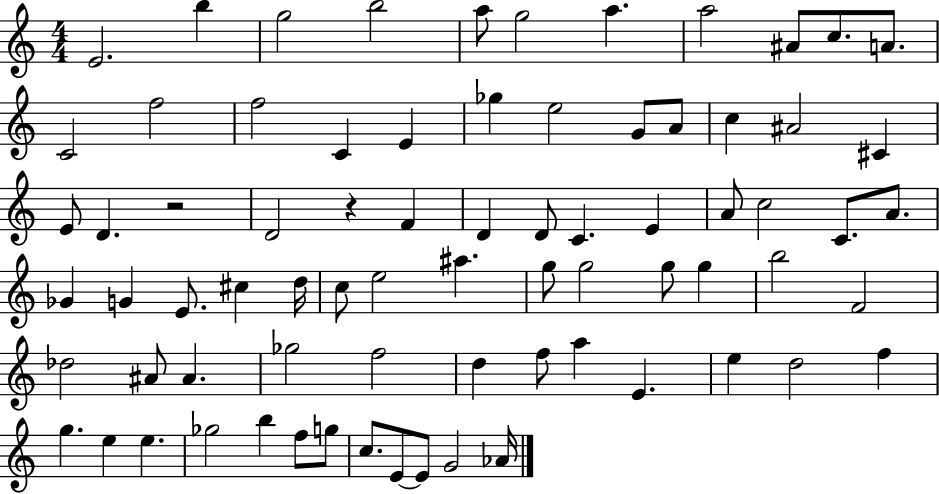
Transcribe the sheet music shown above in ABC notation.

X:1
T:
M:4/4
L:1/8
K:C
E6 b2 | g4 b4 | a g4 a3 | a4 ^A c3/2 =A3/2 |
C4 f4 | f4 C2 E2 | _g2 e4 =G A | c2 ^A4 ^C2 |
E D3 z4 | D4 z2 F2 | D2 D C3 E2 | A c4 C3/2 A3/2 |
_G2 =G2 E3/2 ^c2 d/2 | c e4 ^a3 | g g4 g g2 | b4 F4 |
_d4 ^A ^A3 | _g4 f4 | d2 f a2 E3 | e2 d4 f2 |
g3 e2 e3 | _g4 b2 f =g | c3/2 E- E G4 _A/2 |]